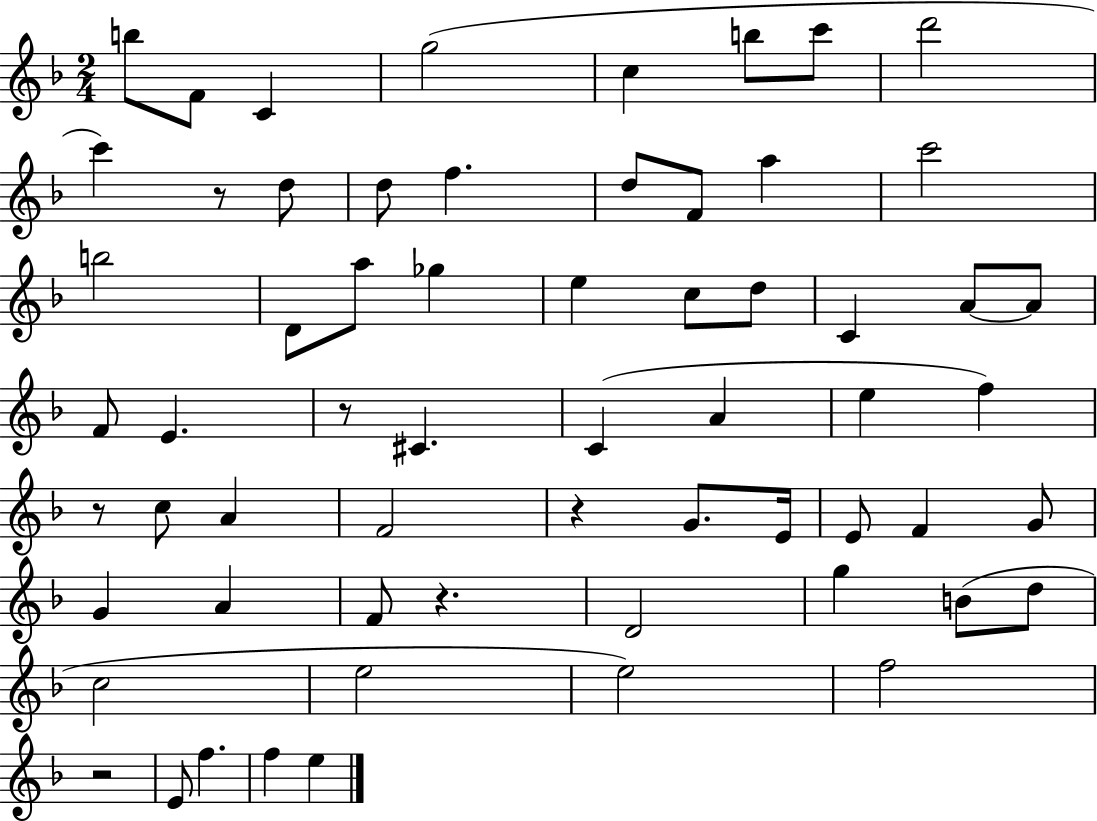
B5/e F4/e C4/q G5/h C5/q B5/e C6/e D6/h C6/q R/e D5/e D5/e F5/q. D5/e F4/e A5/q C6/h B5/h D4/e A5/e Gb5/q E5/q C5/e D5/e C4/q A4/e A4/e F4/e E4/q. R/e C#4/q. C4/q A4/q E5/q F5/q R/e C5/e A4/q F4/h R/q G4/e. E4/s E4/e F4/q G4/e G4/q A4/q F4/e R/q. D4/h G5/q B4/e D5/e C5/h E5/h E5/h F5/h R/h E4/e F5/q. F5/q E5/q